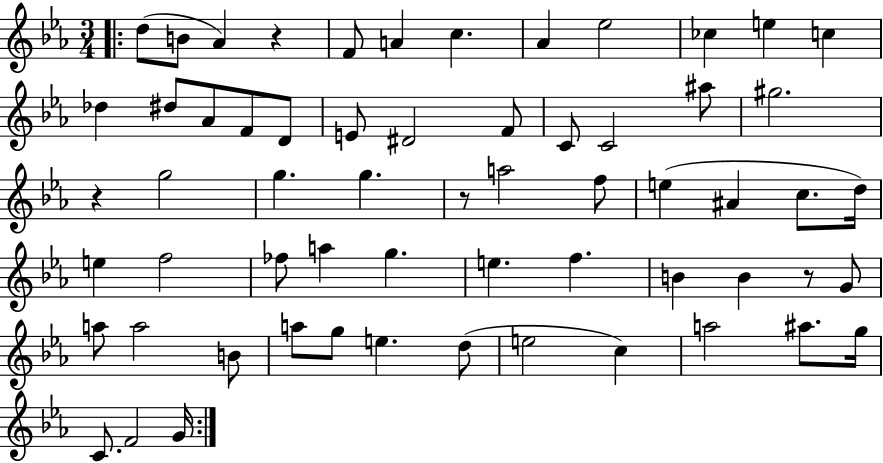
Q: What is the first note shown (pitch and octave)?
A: D5